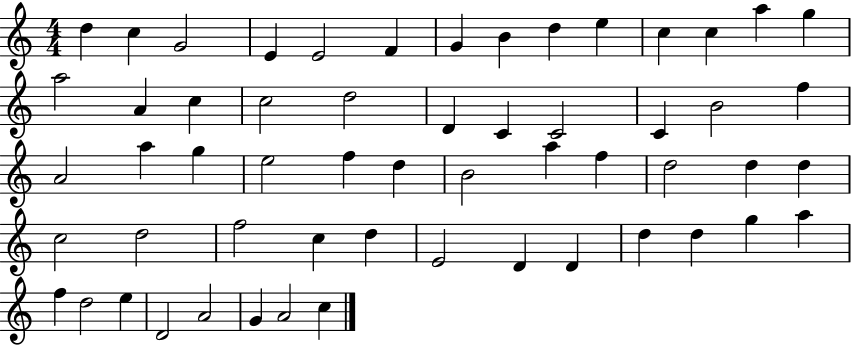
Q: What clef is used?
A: treble